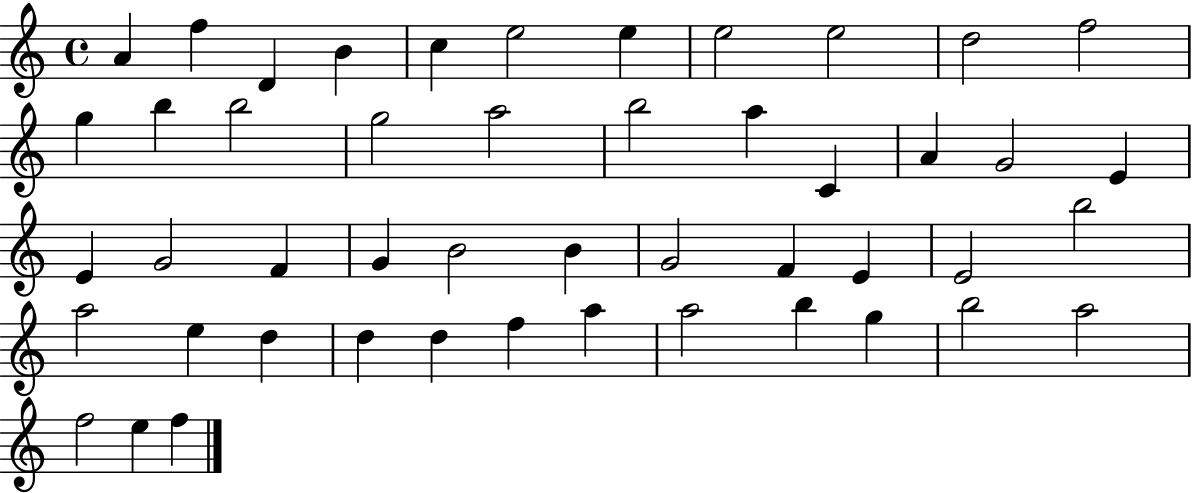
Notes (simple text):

A4/q F5/q D4/q B4/q C5/q E5/h E5/q E5/h E5/h D5/h F5/h G5/q B5/q B5/h G5/h A5/h B5/h A5/q C4/q A4/q G4/h E4/q E4/q G4/h F4/q G4/q B4/h B4/q G4/h F4/q E4/q E4/h B5/h A5/h E5/q D5/q D5/q D5/q F5/q A5/q A5/h B5/q G5/q B5/h A5/h F5/h E5/q F5/q